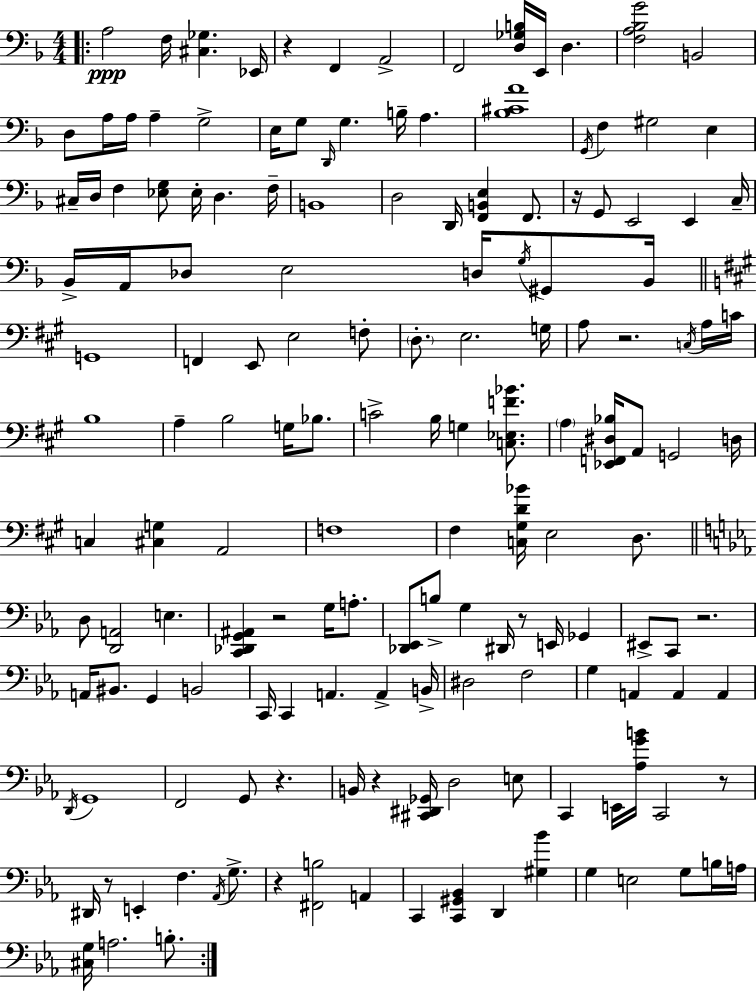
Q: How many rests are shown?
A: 11